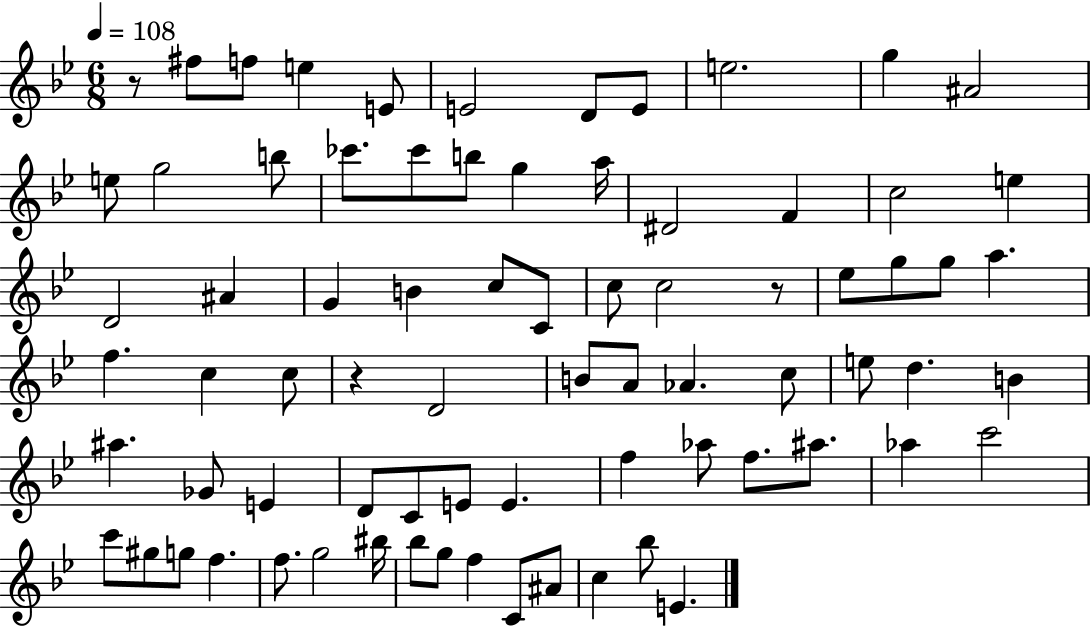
{
  \clef treble
  \numericTimeSignature
  \time 6/8
  \key bes \major
  \tempo 4 = 108
  r8 fis''8 f''8 e''4 e'8 | e'2 d'8 e'8 | e''2. | g''4 ais'2 | \break e''8 g''2 b''8 | ces'''8. ces'''8 b''8 g''4 a''16 | dis'2 f'4 | c''2 e''4 | \break d'2 ais'4 | g'4 b'4 c''8 c'8 | c''8 c''2 r8 | ees''8 g''8 g''8 a''4. | \break f''4. c''4 c''8 | r4 d'2 | b'8 a'8 aes'4. c''8 | e''8 d''4. b'4 | \break ais''4. ges'8 e'4 | d'8 c'8 e'8 e'4. | f''4 aes''8 f''8. ais''8. | aes''4 c'''2 | \break c'''8 gis''8 g''8 f''4. | f''8. g''2 bis''16 | bes''8 g''8 f''4 c'8 ais'8 | c''4 bes''8 e'4. | \break \bar "|."
}